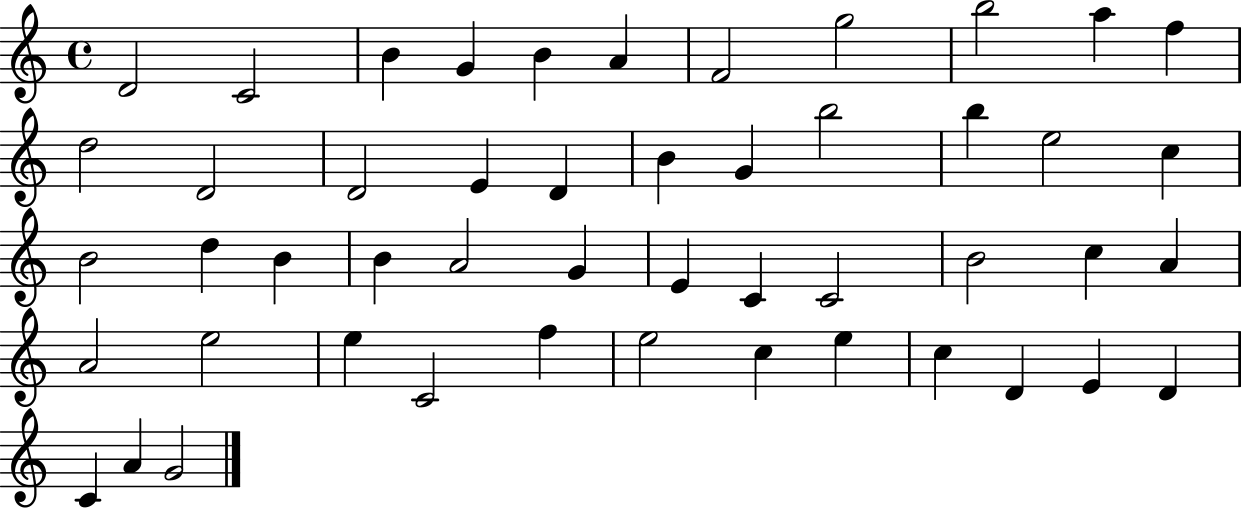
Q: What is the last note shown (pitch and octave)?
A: G4